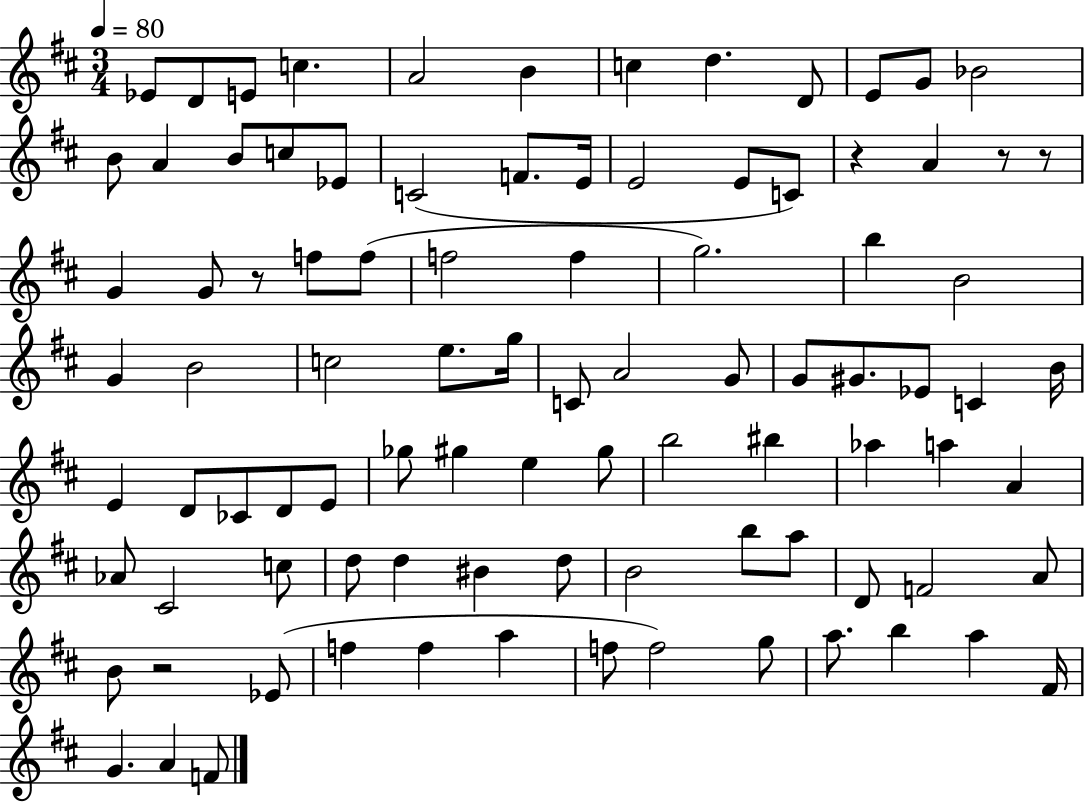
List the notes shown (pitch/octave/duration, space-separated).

Eb4/e D4/e E4/e C5/q. A4/h B4/q C5/q D5/q. D4/e E4/e G4/e Bb4/h B4/e A4/q B4/e C5/e Eb4/e C4/h F4/e. E4/s E4/h E4/e C4/e R/q A4/q R/e R/e G4/q G4/e R/e F5/e F5/e F5/h F5/q G5/h. B5/q B4/h G4/q B4/h C5/h E5/e. G5/s C4/e A4/h G4/e G4/e G#4/e. Eb4/e C4/q B4/s E4/q D4/e Cb4/e D4/e E4/e Gb5/e G#5/q E5/q G#5/e B5/h B#5/q Ab5/q A5/q A4/q Ab4/e C#4/h C5/e D5/e D5/q B#4/q D5/e B4/h B5/e A5/e D4/e F4/h A4/e B4/e R/h Eb4/e F5/q F5/q A5/q F5/e F5/h G5/e A5/e. B5/q A5/q F#4/s G4/q. A4/q F4/e